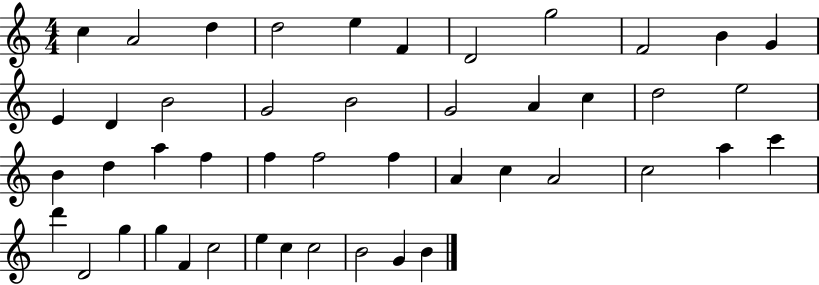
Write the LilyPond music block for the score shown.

{
  \clef treble
  \numericTimeSignature
  \time 4/4
  \key c \major
  c''4 a'2 d''4 | d''2 e''4 f'4 | d'2 g''2 | f'2 b'4 g'4 | \break e'4 d'4 b'2 | g'2 b'2 | g'2 a'4 c''4 | d''2 e''2 | \break b'4 d''4 a''4 f''4 | f''4 f''2 f''4 | a'4 c''4 a'2 | c''2 a''4 c'''4 | \break d'''4 d'2 g''4 | g''4 f'4 c''2 | e''4 c''4 c''2 | b'2 g'4 b'4 | \break \bar "|."
}